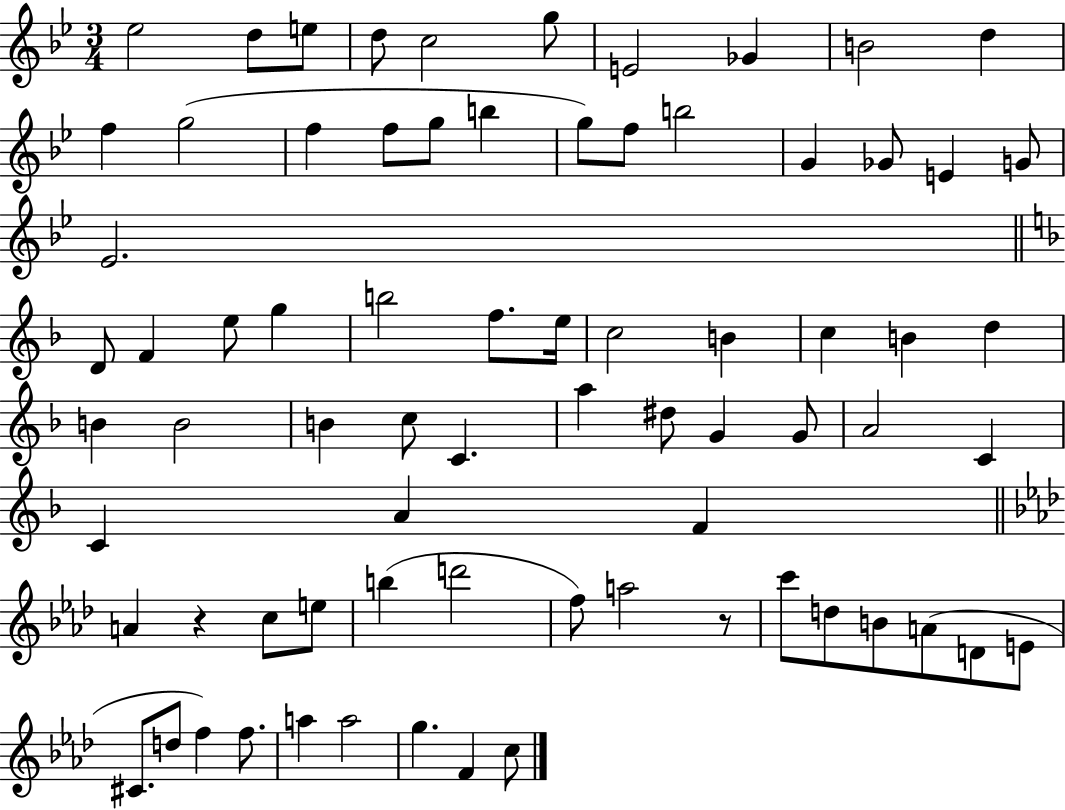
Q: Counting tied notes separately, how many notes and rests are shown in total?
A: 74